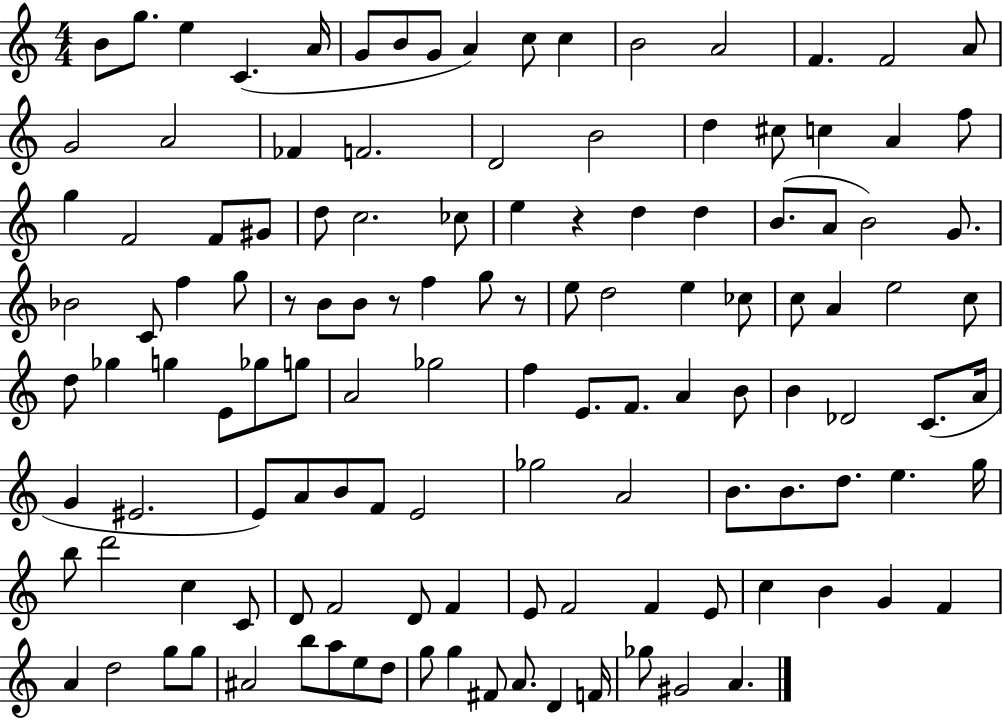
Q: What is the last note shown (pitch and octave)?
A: A4